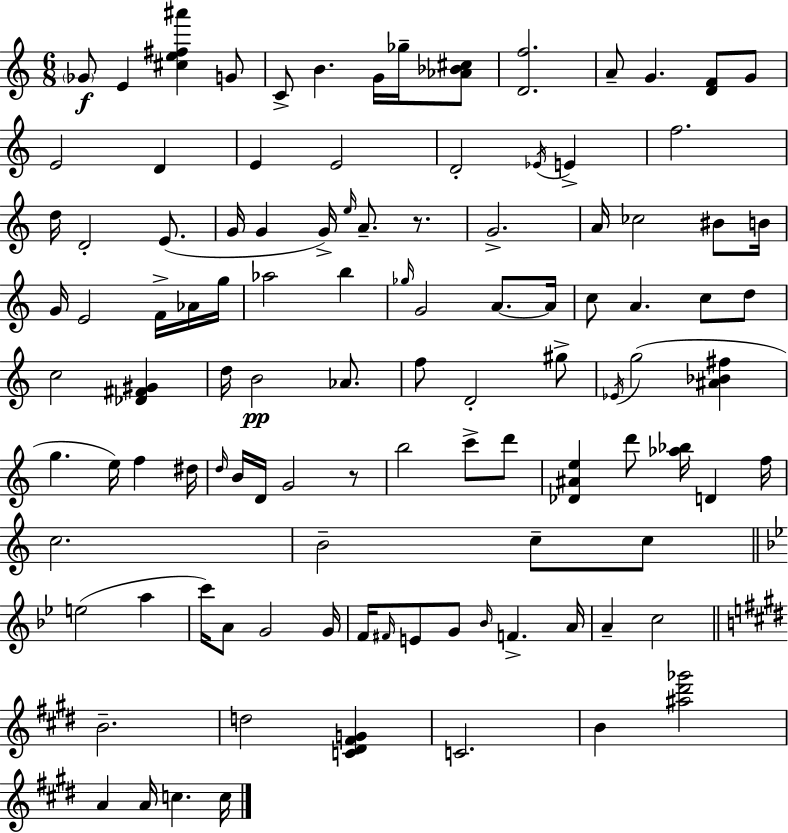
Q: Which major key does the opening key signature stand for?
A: C major